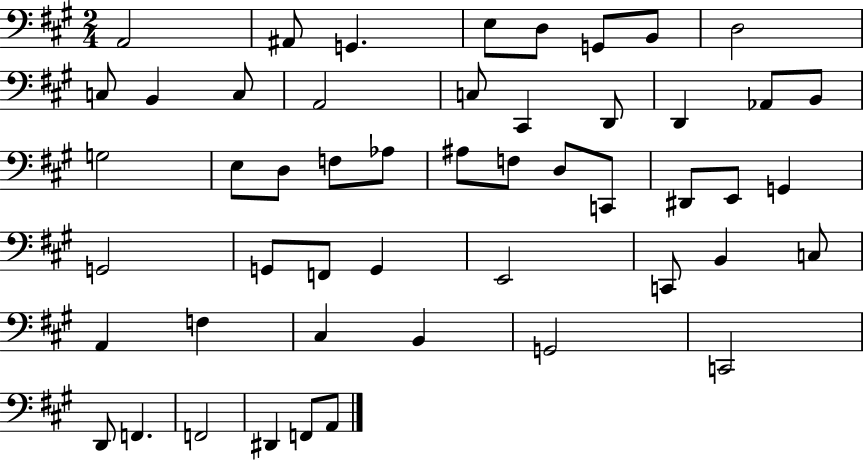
A2/h A#2/e G2/q. E3/e D3/e G2/e B2/e D3/h C3/e B2/q C3/e A2/h C3/e C#2/q D2/e D2/q Ab2/e B2/e G3/h E3/e D3/e F3/e Ab3/e A#3/e F3/e D3/e C2/e D#2/e E2/e G2/q G2/h G2/e F2/e G2/q E2/h C2/e B2/q C3/e A2/q F3/q C#3/q B2/q G2/h C2/h D2/e F2/q. F2/h D#2/q F2/e A2/e